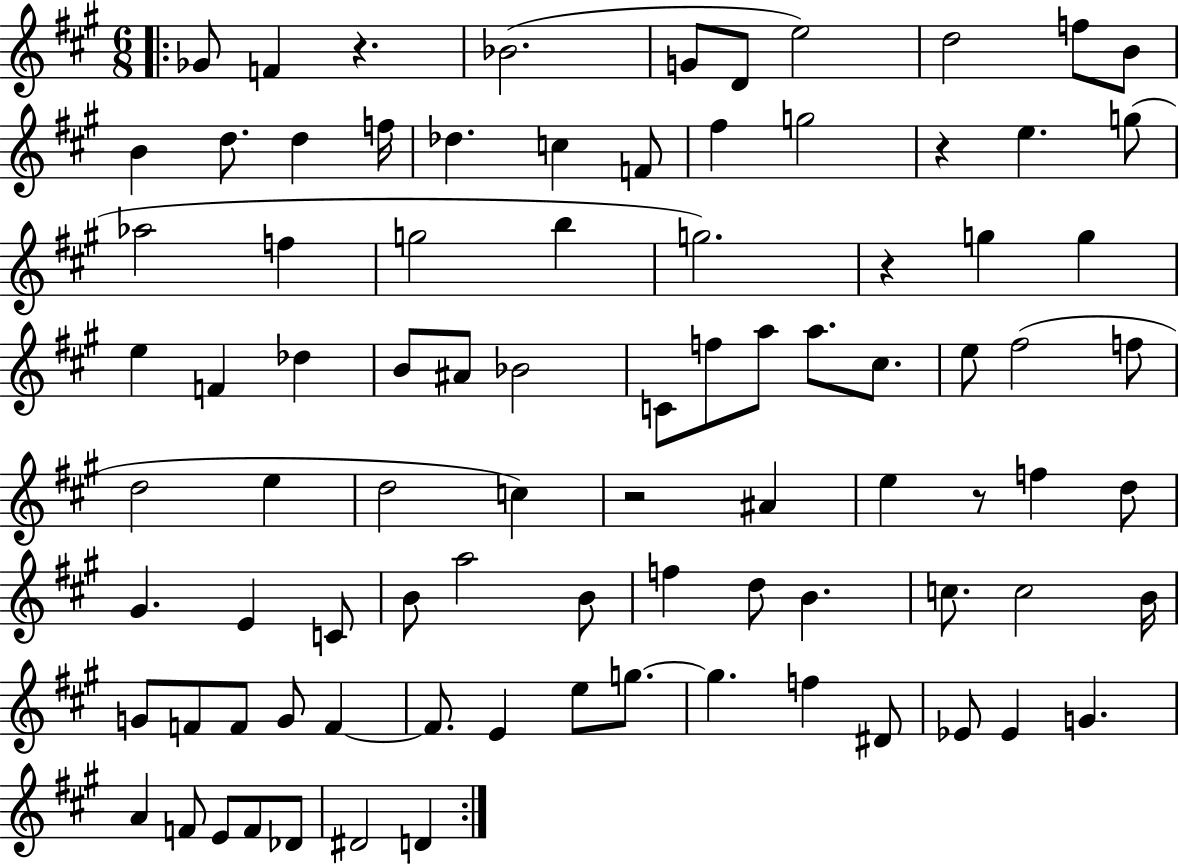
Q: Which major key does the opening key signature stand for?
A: A major